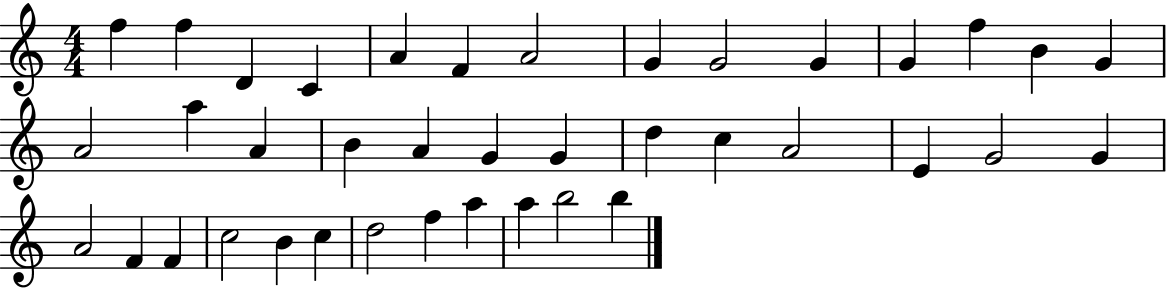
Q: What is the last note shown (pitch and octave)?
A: B5